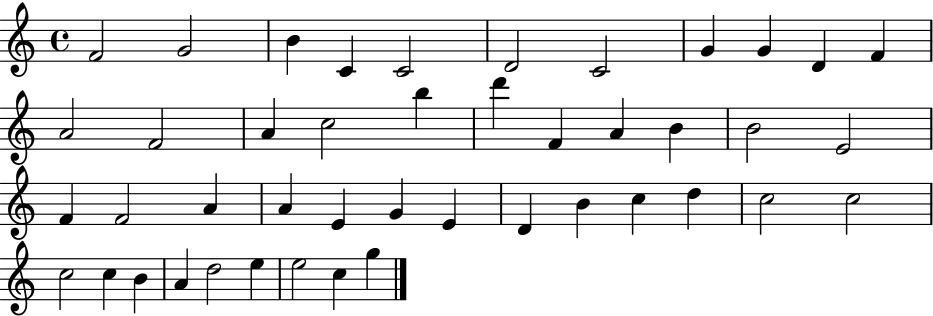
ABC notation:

X:1
T:
M:C
L:1/8
K:C
F4 G4 | B2 C2 C4 | D4 C4 | G2 G2 D2 F2 |
A4 F4 | A2 c4 b2 | d'2 F2 A2 B2 | B4 E4 |
F2 F4 A2 | A2 E2 G2 E2 | D2 B2 c2 d2 | c4 c4 |
c4 c2 B2 | A2 d4 e2 | e4 c2 g2 |]